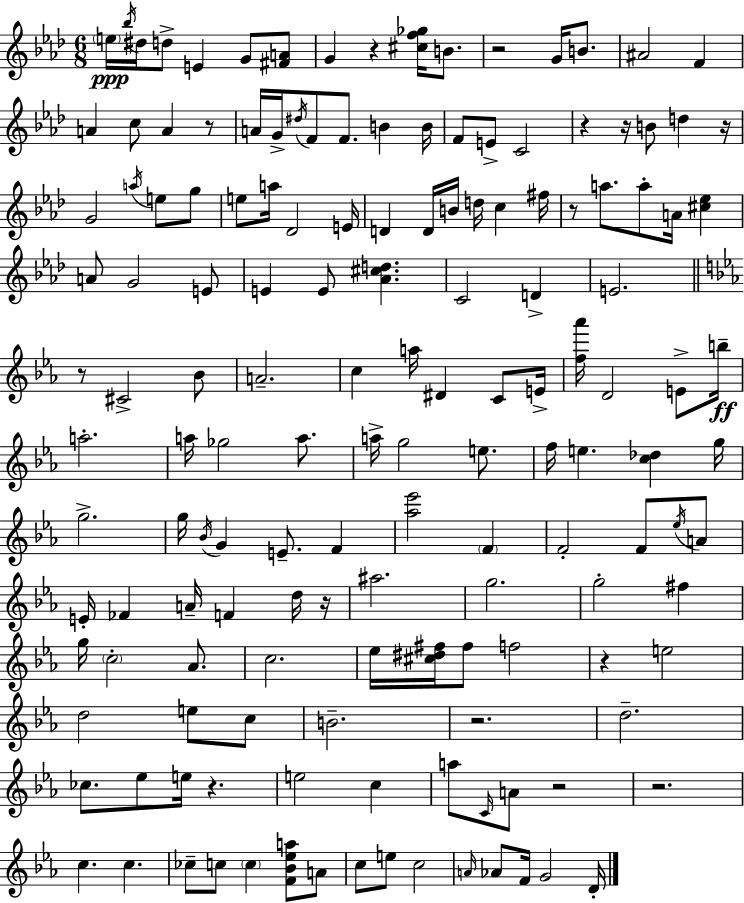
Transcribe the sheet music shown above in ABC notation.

X:1
T:
M:6/8
L:1/8
K:Ab
!ppp!=e/2 {/b/2} ^d/2 !accent!=d =E2 G [^F=A] | G2 z2 [^cf_g]/2 =B3/2 | z4 G/2 =B3/2 | ^A4 F2 |
=A2 c =A2 z | =A/2 !accent!G/2 {/^d/2} F F3/2 =B2 =B/2 | F !accent!=E C4 | z2 z/2 =B =d2 z/2 |
G4 {/=a/2} =e g | =e =a/2 D4 =E/2 | =D2 =D/2 =B/2 =d/2 c2 ^f/2 | z =a3/2 .=a =A/2 [^ce]2 |
=A G4 =E | =E2 =E [A^c=d]3 | C4 !accent!=D2 | =E6 ||
K:Eb
z !accent!^C4 B | !tenuto!=A6 | c2 =a/2 ^D2 C !accent!=E/2 | [fa']/2 D4 !accent!=E !ff!!tenuto!=b/2 |
.=a6 | =a/2 _g4 =a3/2 | !accent!=a/2 g4 =e3/2 | f/2 =e3 [c_d]2 g/2 |
!accent!g6 | g/2 {/B/2} G2 !tenuto!=E3/2 F2 | [ae']4 F2 | .F4 F {/e/2} =A |
.=E/2 _F2 !tenuto!=A/2 =F2 d/2 z/2 | ^a6 | g6 | .g4 ^f2 |
g/2 .c4 A3/2 | c6 | e/2 [^c^d^f]/2 ^f =f4 | z2 =e4 |
d4 =e c | !tenuto!=B6 | z6 | !tenuto!d6 |
_c3/2 e =e/2 z3 | =e4 c2 | =a {C/2} =A z4 | z6 |
c3 c3 | !tenuto!_c =c =c2 [FBe=a] =A | c =e c4 | {=A/2} _A F/2 G4 .D/2 |]